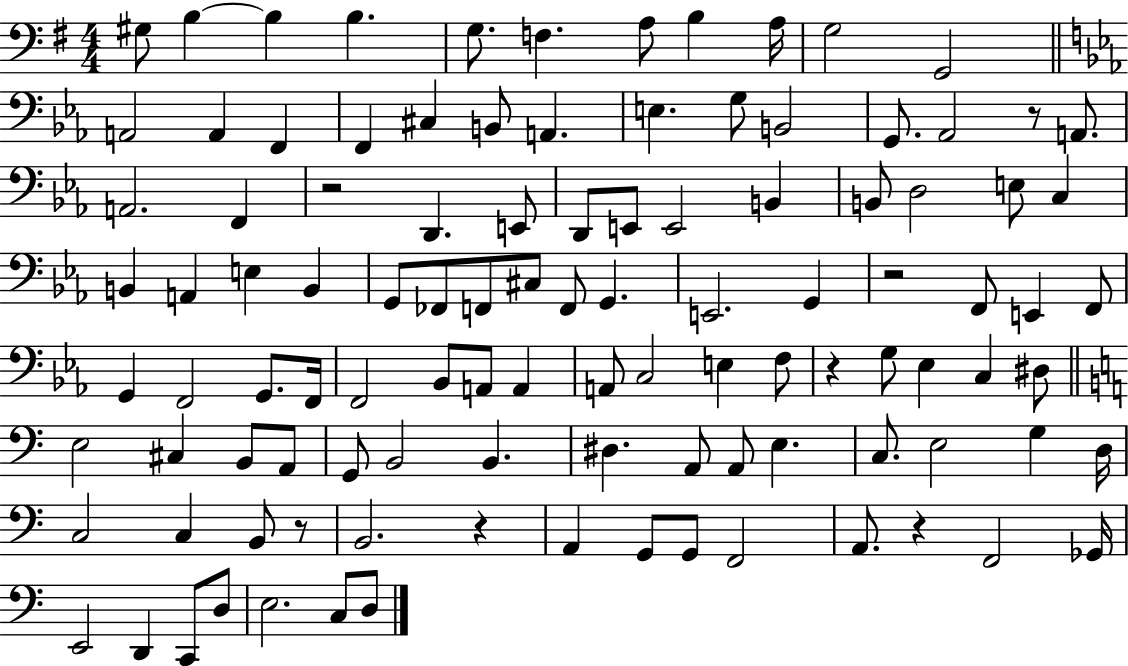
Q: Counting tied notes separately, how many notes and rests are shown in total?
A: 107